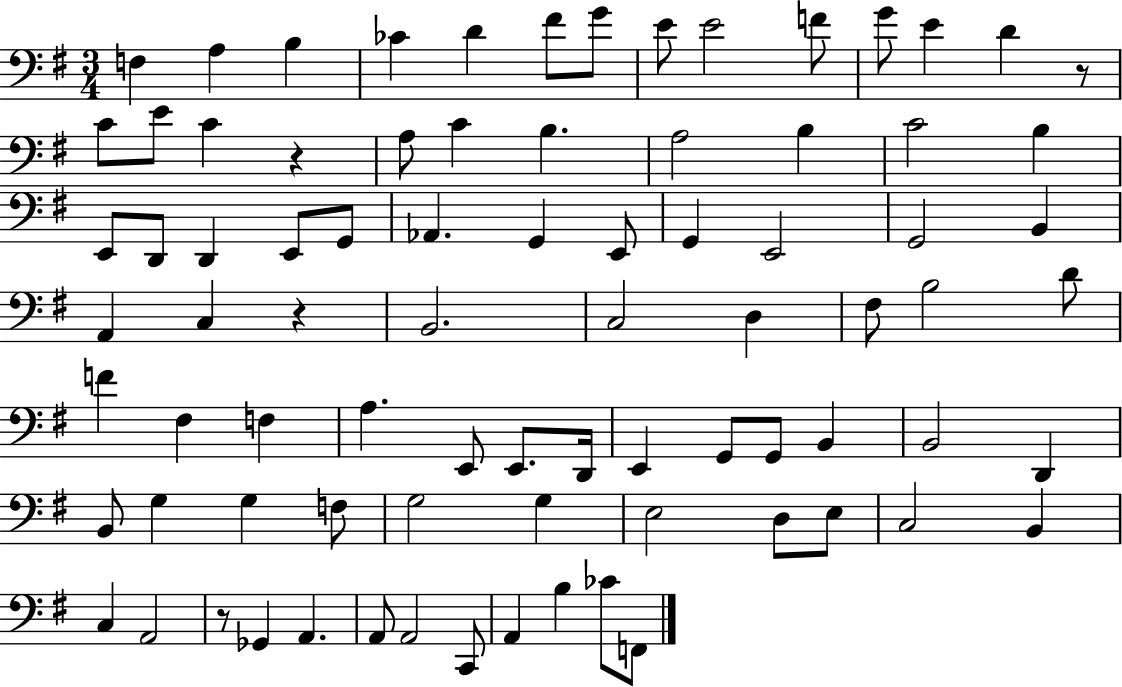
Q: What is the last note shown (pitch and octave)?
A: F2